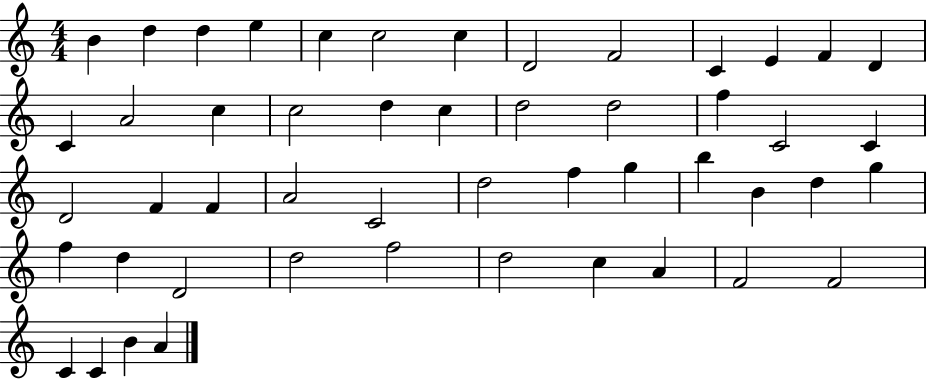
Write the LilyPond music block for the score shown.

{
  \clef treble
  \numericTimeSignature
  \time 4/4
  \key c \major
  b'4 d''4 d''4 e''4 | c''4 c''2 c''4 | d'2 f'2 | c'4 e'4 f'4 d'4 | \break c'4 a'2 c''4 | c''2 d''4 c''4 | d''2 d''2 | f''4 c'2 c'4 | \break d'2 f'4 f'4 | a'2 c'2 | d''2 f''4 g''4 | b''4 b'4 d''4 g''4 | \break f''4 d''4 d'2 | d''2 f''2 | d''2 c''4 a'4 | f'2 f'2 | \break c'4 c'4 b'4 a'4 | \bar "|."
}